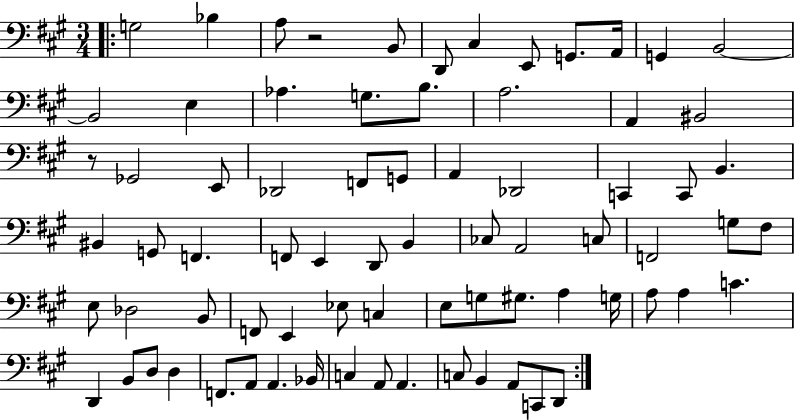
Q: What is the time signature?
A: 3/4